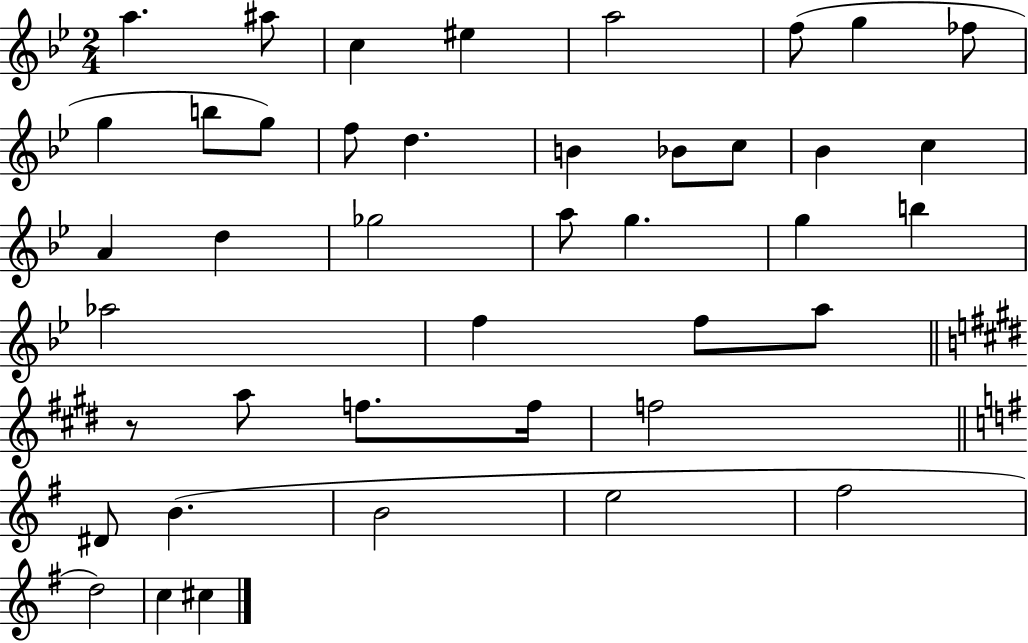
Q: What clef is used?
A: treble